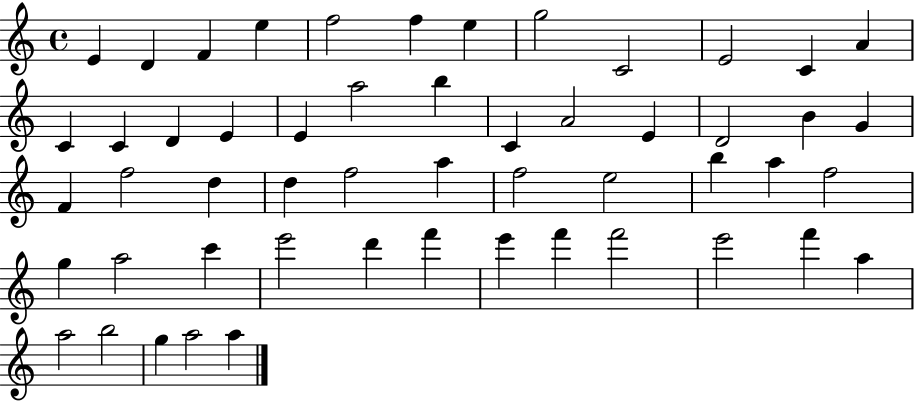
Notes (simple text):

E4/q D4/q F4/q E5/q F5/h F5/q E5/q G5/h C4/h E4/h C4/q A4/q C4/q C4/q D4/q E4/q E4/q A5/h B5/q C4/q A4/h E4/q D4/h B4/q G4/q F4/q F5/h D5/q D5/q F5/h A5/q F5/h E5/h B5/q A5/q F5/h G5/q A5/h C6/q E6/h D6/q F6/q E6/q F6/q F6/h E6/h F6/q A5/q A5/h B5/h G5/q A5/h A5/q